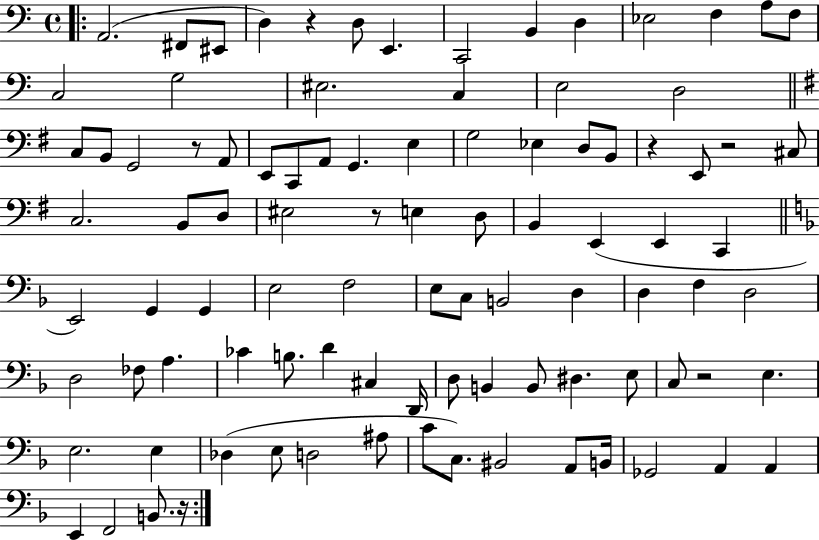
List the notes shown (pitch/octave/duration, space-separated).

A2/h. F#2/e E#2/e D3/q R/q D3/e E2/q. C2/h B2/q D3/q Eb3/h F3/q A3/e F3/e C3/h G3/h E#3/h. C3/q E3/h D3/h C3/e B2/e G2/h R/e A2/e E2/e C2/e A2/e G2/q. E3/q G3/h Eb3/q D3/e B2/e R/q E2/e R/h C#3/e C3/h. B2/e D3/e E#3/h R/e E3/q D3/e B2/q E2/q E2/q C2/q E2/h G2/q G2/q E3/h F3/h E3/e C3/e B2/h D3/q D3/q F3/q D3/h D3/h Fb3/e A3/q. Cb4/q B3/e. D4/q C#3/q D2/s D3/e B2/q B2/e D#3/q. E3/e C3/e R/h E3/q. E3/h. E3/q Db3/q E3/e D3/h A#3/e C4/e C3/e. B#2/h A2/e B2/s Gb2/h A2/q A2/q E2/q F2/h B2/e. R/s